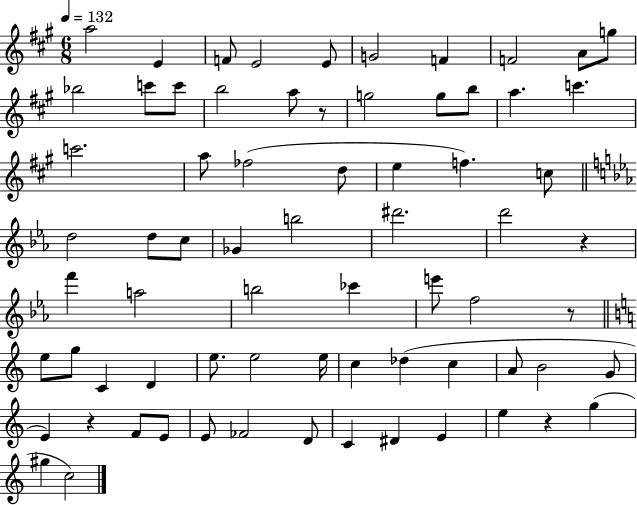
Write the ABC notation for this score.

X:1
T:
M:6/8
L:1/8
Q:1/4=132
K:A
a4 E2 | =F E4 E | =G4 =F2 | =F4 A =g |
_b4 =c' =c' | b4 a z | =g4 =g b | a3 =c'3 |
=c'6 | a (_f4 d | e2 =f3) =c ||
K:Eb
d4 d c | _G2 =b4 | ^d'6 | d'4 z2 |
f'2 =a4 | =b4 _c'2 | =e' f4 z ||
K:C
e g C2 D2 | e3/2 e4 e/2 | c2 (_d2 c2 | A B4 G |
E2) z2 F E | E _F4 D | C2 ^D2 E2 | e2 z2 (g2 |
^g2 c4) |]